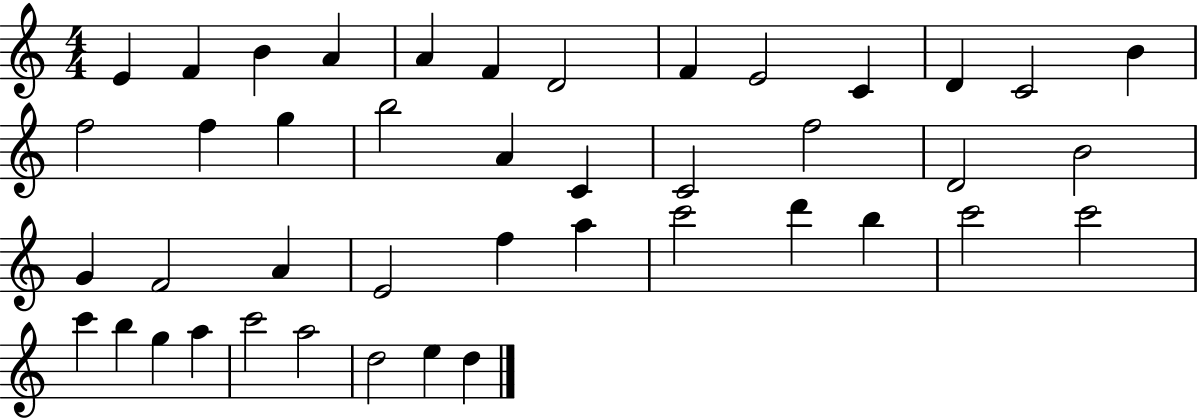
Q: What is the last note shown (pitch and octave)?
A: D5